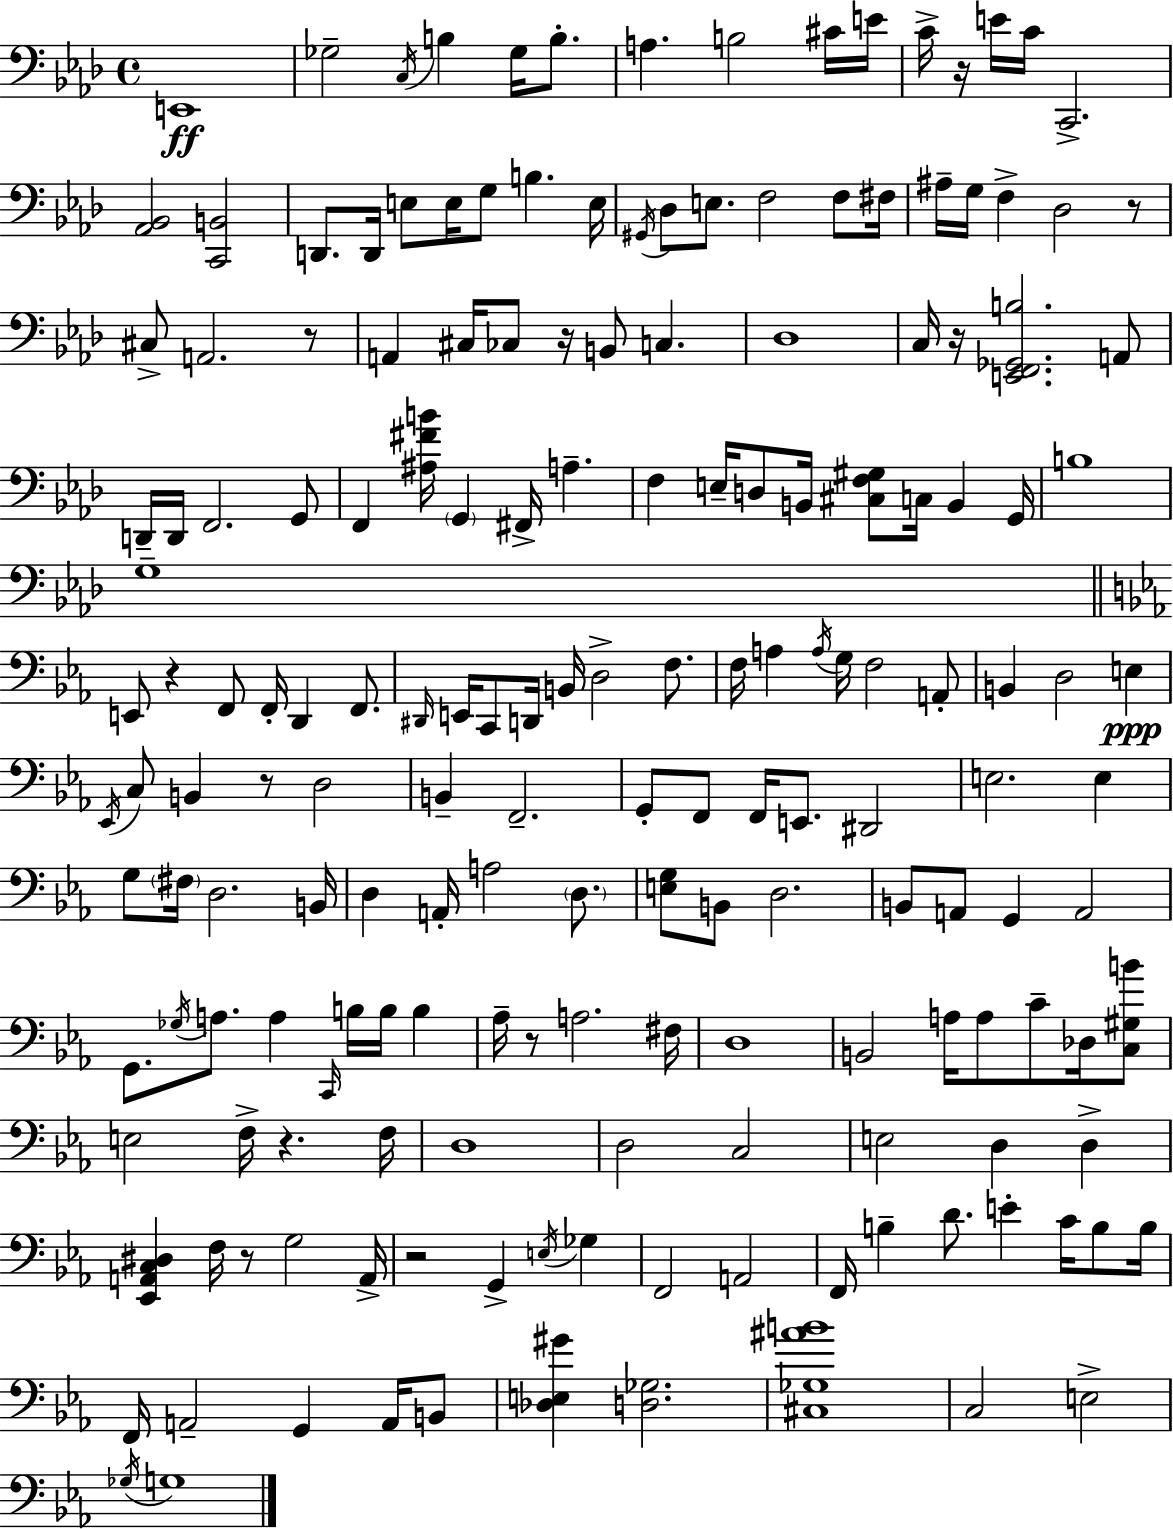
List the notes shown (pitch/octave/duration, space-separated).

E2/w Gb3/h {C3/s} B3/q Gb3/s B3/e. A3/q. B3/h C#4/s E4/s C4/s R/s E4/s C4/s C2/h. [Ab2,Bb2]/h [C2,B2]/h D2/e. D2/s E3/e E3/s G3/e B3/q. E3/s {G#2/s} Db3/e E3/e. F3/h F3/e F#3/s A#3/s G3/s F3/q Db3/h R/e C#3/e A2/h. R/e A2/q C#3/s Cb3/e R/s B2/e C3/q. Db3/w C3/s R/s [E2,F2,Gb2,B3]/h. A2/e D2/s D2/s F2/h. G2/e F2/q [A#3,F#4,B4]/s G2/q F#2/s A3/q. F3/q E3/s D3/e B2/s [C#3,F3,G#3]/e C3/s B2/q G2/s B3/w G3/w E2/e R/q F2/e F2/s D2/q F2/e. {D#2/s} E2/s C2/e D2/s B2/s D3/h F3/e. F3/s A3/q {A3/s} G3/s F3/h A2/e B2/q D3/h E3/q {Eb2/s} C3/e B2/q R/e D3/h B2/q F2/h. G2/e F2/e F2/s E2/e. D#2/h E3/h. E3/q G3/e F#3/s D3/h. B2/s D3/q A2/s A3/h D3/e. [E3,G3]/e B2/e D3/h. B2/e A2/e G2/q A2/h G2/e. {Gb3/s} A3/e. A3/q {C2/s} B3/s B3/s B3/q Ab3/s R/e A3/h. F#3/s D3/w B2/h A3/s A3/e C4/e Db3/s [C3,G#3,B4]/e E3/h F3/s R/q. F3/s D3/w D3/h C3/h E3/h D3/q D3/q [Eb2,A2,C3,D#3]/q F3/s R/e G3/h A2/s R/h G2/q {E3/s} Gb3/q F2/h A2/h F2/s B3/q D4/e. E4/q C4/s B3/e B3/s F2/s A2/h G2/q A2/s B2/e [Db3,E3,G#4]/q [D3,Gb3]/h. [C#3,Gb3,A#4,B4]/w C3/h E3/h {Gb3/s} G3/w